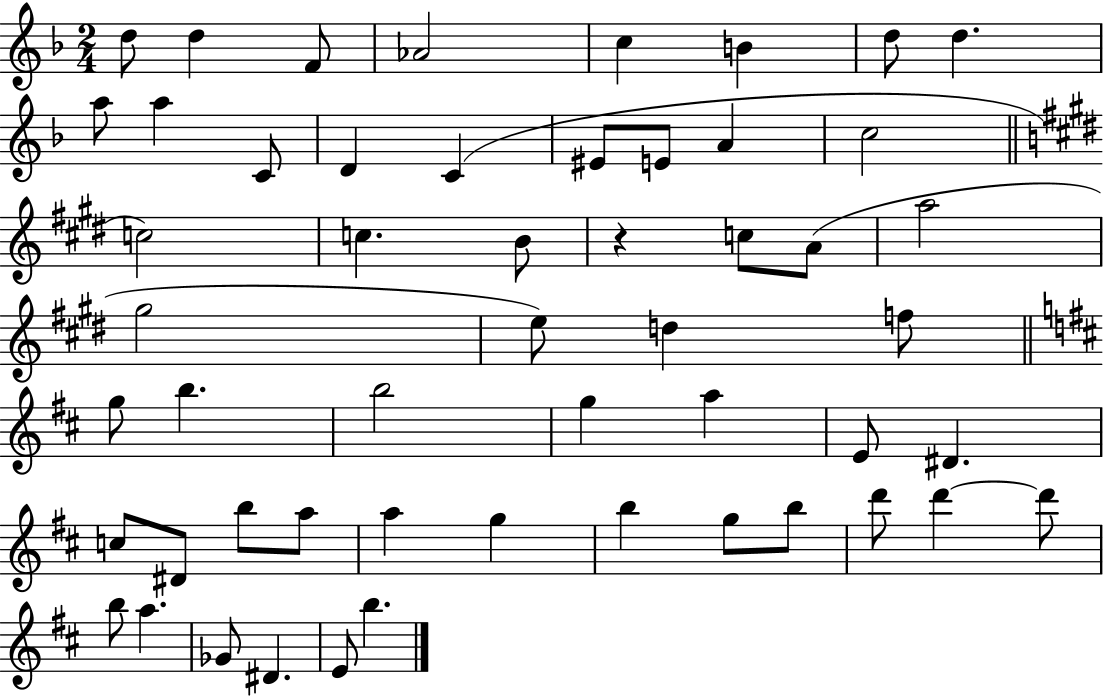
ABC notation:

X:1
T:
M:2/4
L:1/8
K:F
d d2 F | _A4 | c2 =B2 | d d3 |
a a2 C | D2 (C2 | ^E =E A2 | c4 ||
K:E
=c4) | =c3 B | z2 =c (A | a4 |
g4 | e) =d2 =f ||
K:D
g b3 | b4 | g2 a2 | E ^D3 |
=c ^D b a | a2 g2 | b2 g b | d' d'2- d' |
b a3 | _G ^D3 | E b3 |]